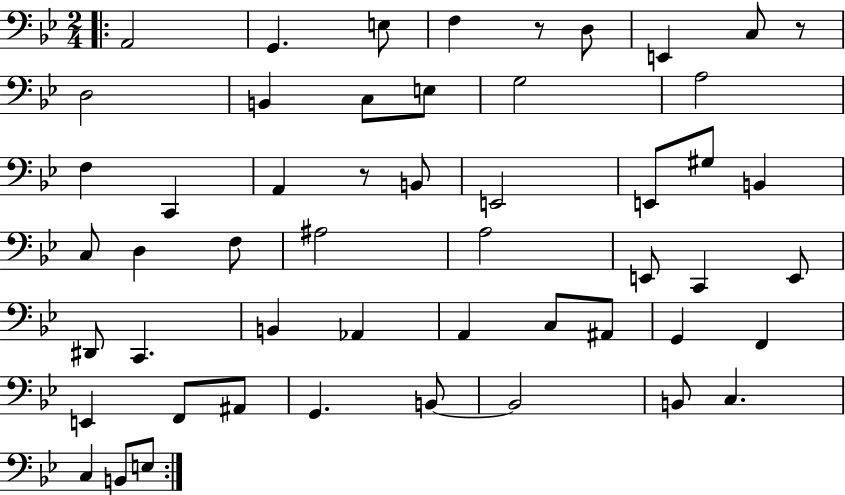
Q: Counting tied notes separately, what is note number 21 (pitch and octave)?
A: B2